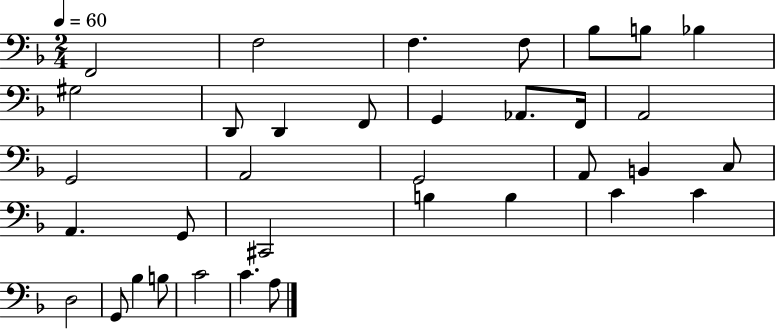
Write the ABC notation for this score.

X:1
T:
M:2/4
L:1/8
Q:1/4=60
K:F clef=bass
F,,4 | F,4 | F,3 F, | B, =B, _B,2 |
^G,4 | D,, D,,2 F,, | G,,2 _A,,3/2 F,,/2 | A,,4 |
G,,4 | A,,4 | G,,4 | A,, =B,,2 C, |
A,,3 G,, | ^C,,4 | =B,2 =B,2 | C2 C2 |
D,4 | G,, B,2 =B, | C4 | C3 A, |]